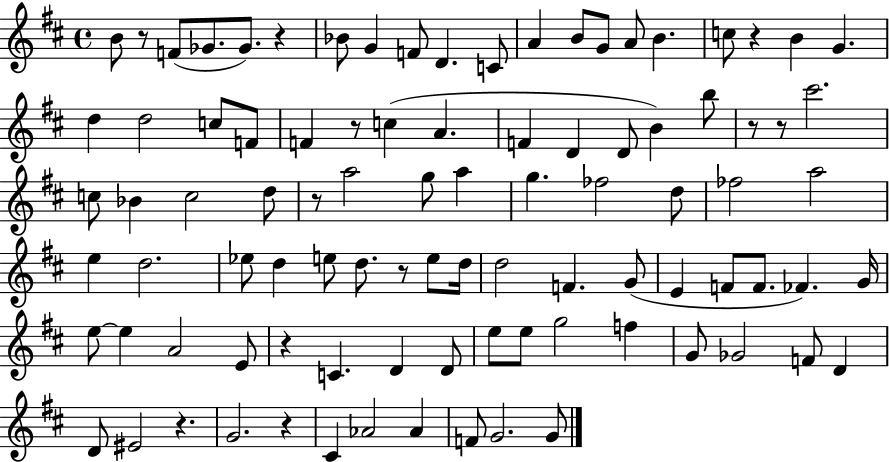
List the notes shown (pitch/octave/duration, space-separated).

B4/e R/e F4/e Gb4/e. Gb4/e. R/q Bb4/e G4/q F4/e D4/q. C4/e A4/q B4/e G4/e A4/e B4/q. C5/e R/q B4/q G4/q. D5/q D5/h C5/e F4/e F4/q R/e C5/q A4/q. F4/q D4/q D4/e B4/q B5/e R/e R/e C#6/h. C5/e Bb4/q C5/h D5/e R/e A5/h G5/e A5/q G5/q. Fb5/h D5/e Fb5/h A5/h E5/q D5/h. Eb5/e D5/q E5/e D5/e. R/e E5/e D5/s D5/h F4/q. G4/e E4/q F4/e F4/e. Fb4/q. G4/s E5/e E5/q A4/h E4/e R/q C4/q. D4/q D4/e E5/e E5/e G5/h F5/q G4/e Gb4/h F4/e D4/q D4/e E#4/h R/q. G4/h. R/q C#4/q Ab4/h Ab4/q F4/e G4/h. G4/e